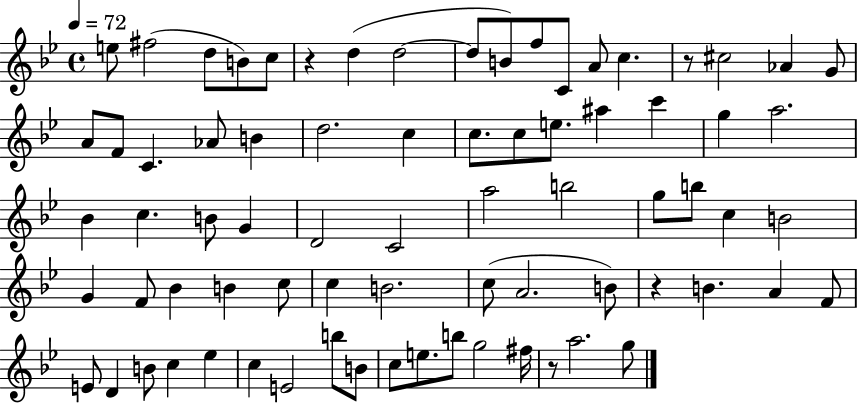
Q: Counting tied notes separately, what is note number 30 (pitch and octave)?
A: A5